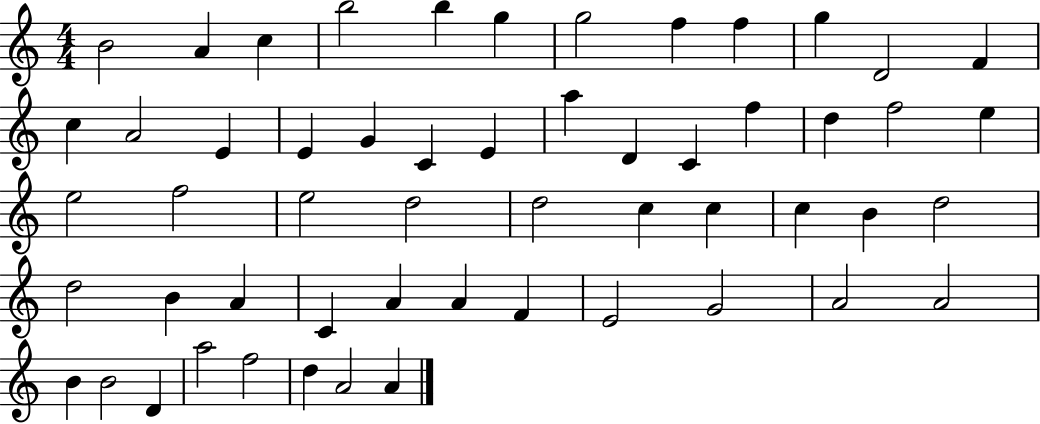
B4/h A4/q C5/q B5/h B5/q G5/q G5/h F5/q F5/q G5/q D4/h F4/q C5/q A4/h E4/q E4/q G4/q C4/q E4/q A5/q D4/q C4/q F5/q D5/q F5/h E5/q E5/h F5/h E5/h D5/h D5/h C5/q C5/q C5/q B4/q D5/h D5/h B4/q A4/q C4/q A4/q A4/q F4/q E4/h G4/h A4/h A4/h B4/q B4/h D4/q A5/h F5/h D5/q A4/h A4/q